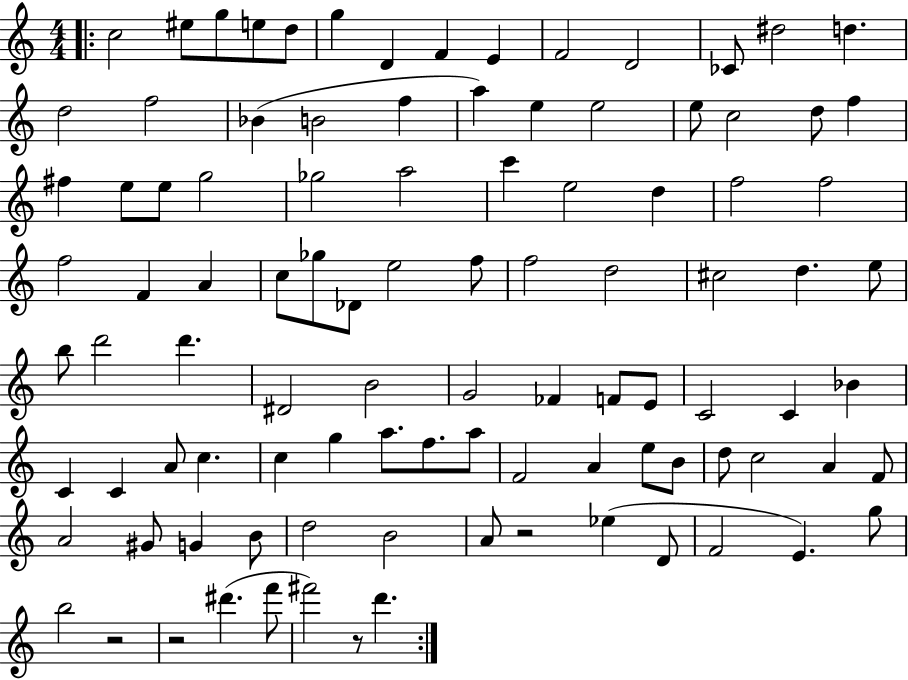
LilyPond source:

{
  \clef treble
  \numericTimeSignature
  \time 4/4
  \key c \major
  \repeat volta 2 { \bar ".|:" c''2 eis''8 g''8 e''8 d''8 | g''4 d'4 f'4 e'4 | f'2 d'2 | ces'8 dis''2 d''4. | \break d''2 f''2 | bes'4( b'2 f''4 | a''4) e''4 e''2 | e''8 c''2 d''8 f''4 | \break fis''4 e''8 e''8 g''2 | ges''2 a''2 | c'''4 e''2 d''4 | f''2 f''2 | \break f''2 f'4 a'4 | c''8 ges''8 des'8 e''2 f''8 | f''2 d''2 | cis''2 d''4. e''8 | \break b''8 d'''2 d'''4. | dis'2 b'2 | g'2 fes'4 f'8 e'8 | c'2 c'4 bes'4 | \break c'4 c'4 a'8 c''4. | c''4 g''4 a''8. f''8. a''8 | f'2 a'4 e''8 b'8 | d''8 c''2 a'4 f'8 | \break a'2 gis'8 g'4 b'8 | d''2 b'2 | a'8 r2 ees''4( d'8 | f'2 e'4.) g''8 | \break b''2 r2 | r2 dis'''4.( f'''8 | fis'''2) r8 d'''4. | }
}